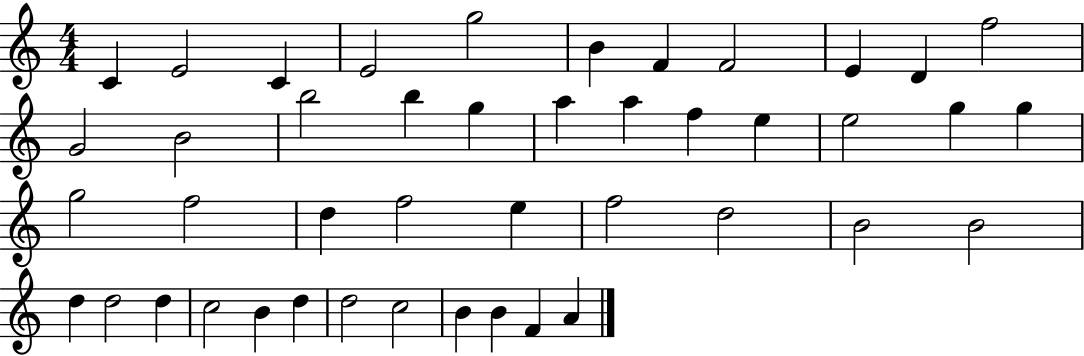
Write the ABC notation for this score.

X:1
T:
M:4/4
L:1/8
K:C
C2 E4 C2 | E4 g4 | B2 F2 F4 | E2 D2 f4 |
G4 B4 | b4 b2 g2 | a2 a2 f2 e2 | e4 g2 g2 |
g4 f4 | d2 f4 e2 | f4 d4 | B4 B4 |
d2 d4 d2 | c4 B2 d2 | d4 c4 | B2 B2 F2 A2 |]